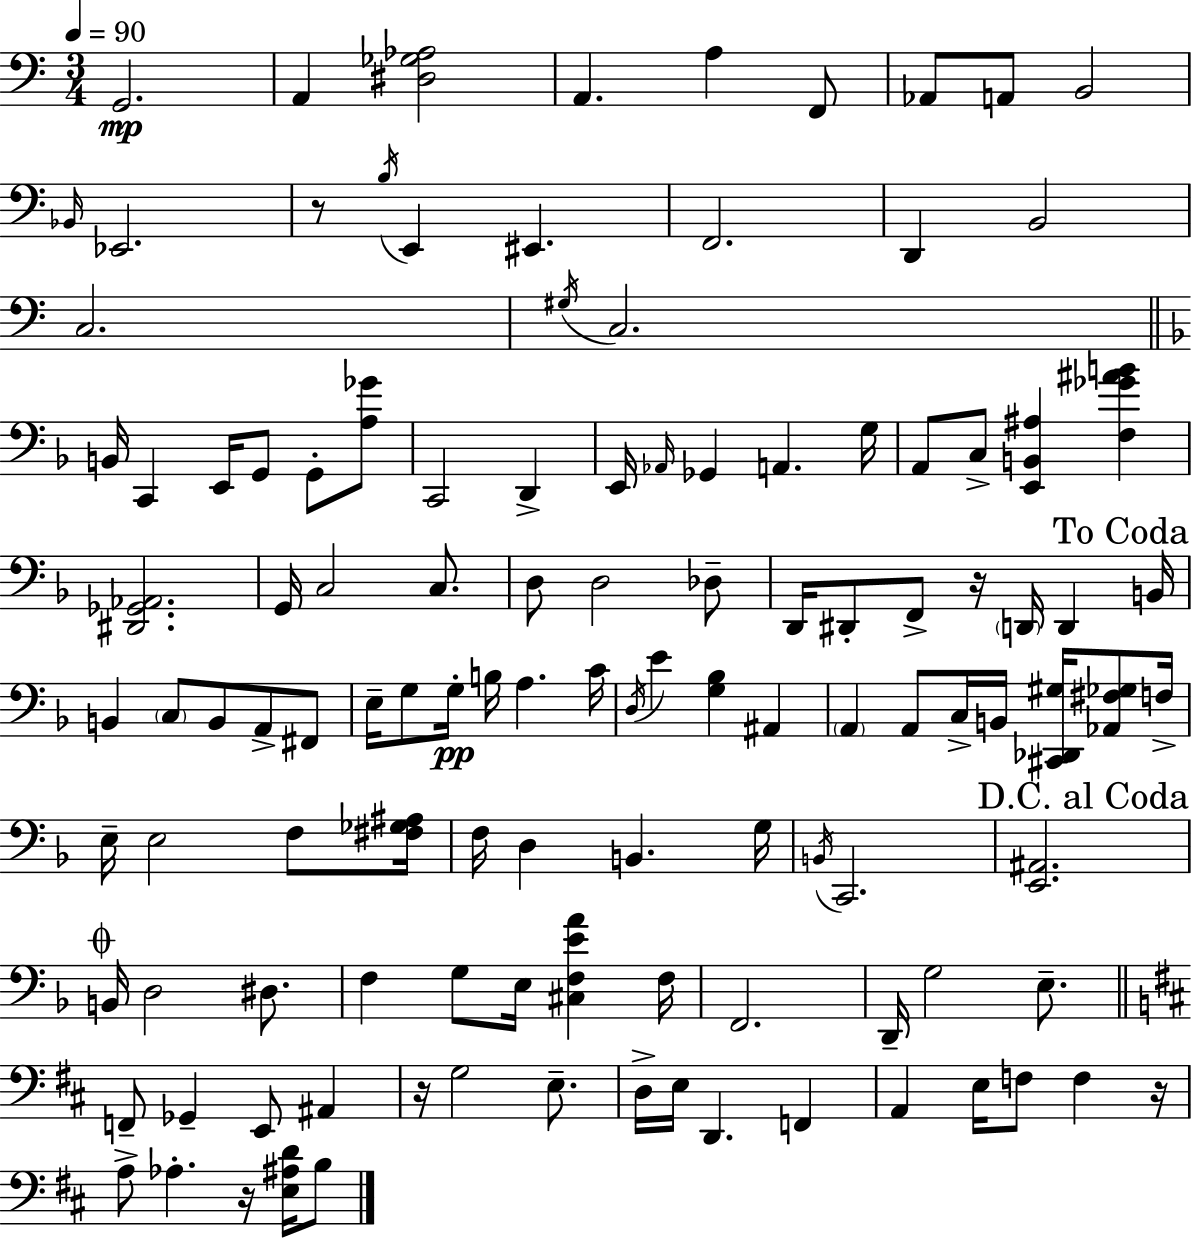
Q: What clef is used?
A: bass